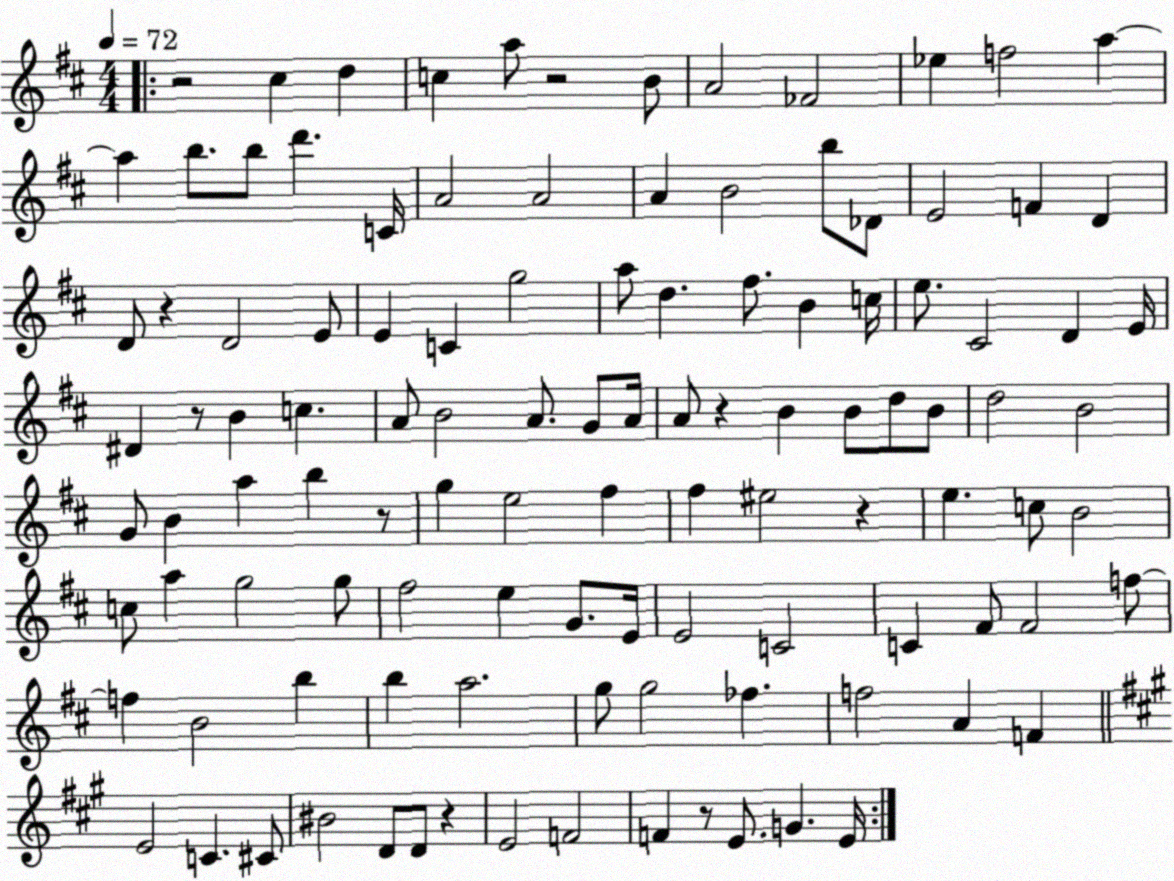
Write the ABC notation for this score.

X:1
T:
M:4/4
L:1/8
Q:1/4=72
K:D
|: z4 c2 d2 | =c2 a z4 B | A4 _F4 | _e2 =f4 a2- |
a2 b3/2 b d'3 =C/2 | A4 A4 | A2 B4 b _D | E4 =F2 D2 |
D z2 D4 E | E2 =C2 g4 | a d3 f3/2 B2 =c/2 | e3/2 C4 D2 E/2 |
^D2 z B2 =c3 | A B4 A3/2 G A/2 | A z2 B2 B d B | d4 B4 |
G B2 a2 b2 z | g2 e4 f2 | f2 ^e4 z2 | e3 =c B4 |
=c a2 g4 g | f4 e2 G3/2 E/2 | E4 =C4 | =C2 F F4 =f- |
=f2 B4 b2 | b2 a6 | g g4 _f3 | =f4 A2 =F2 ||
K:A
E4 =C3 ^C | ^B4 D D z2 | E4 =F4 | =F2 z E3/2 =G3 E/2 :|